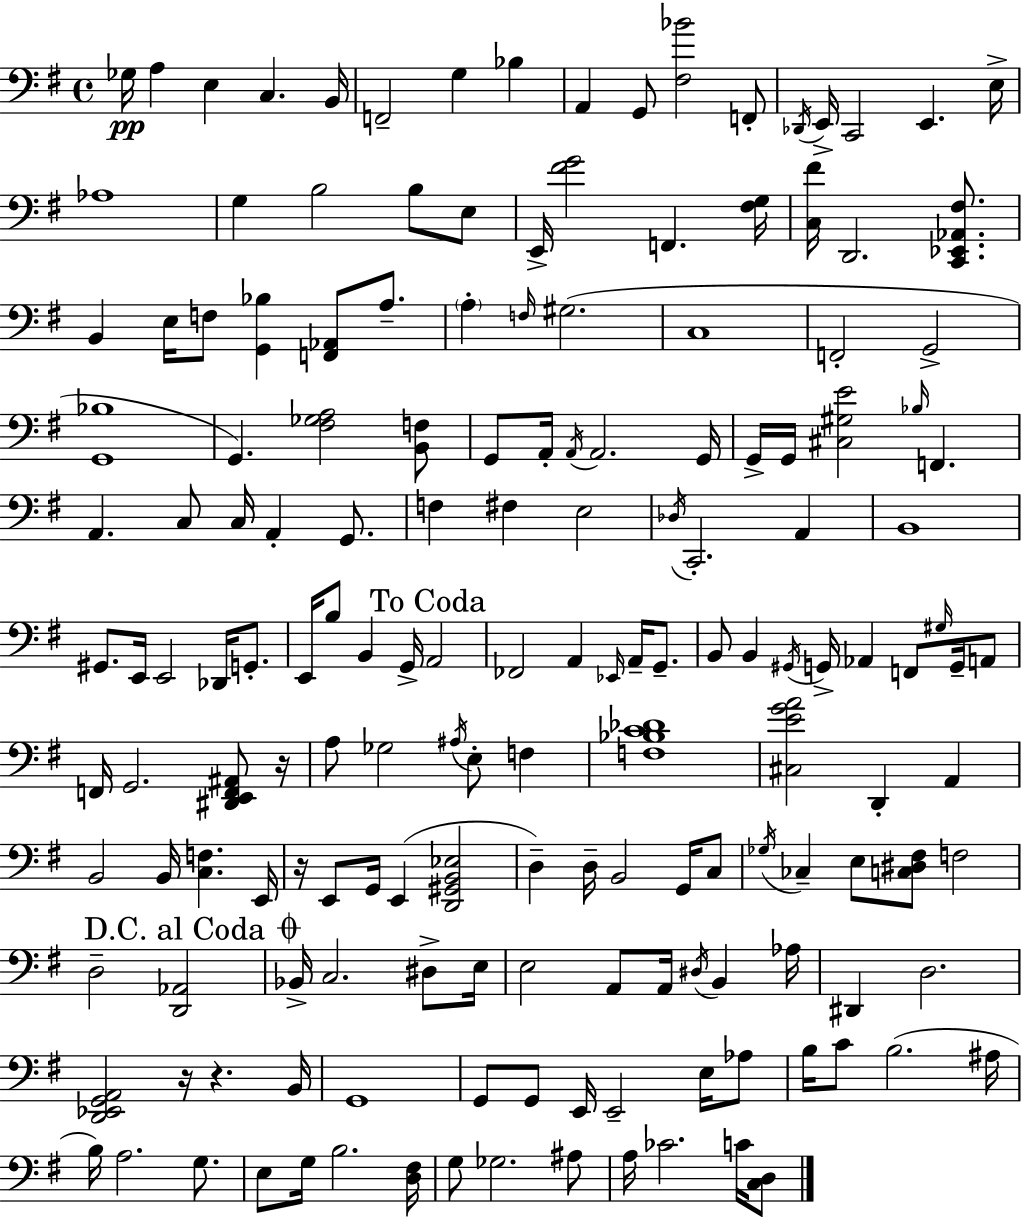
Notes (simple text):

Gb3/s A3/q E3/q C3/q. B2/s F2/h G3/q Bb3/q A2/q G2/e [F#3,Bb4]/h F2/e {Db2/s} E2/s C2/h E2/q. E3/s Ab3/w G3/q B3/h B3/e E3/e E2/s [F#4,G4]/h F2/q. [F#3,G3]/s [C3,F#4]/s D2/h. [C2,Eb2,Ab2,F#3]/e. B2/q E3/s F3/e [G2,Bb3]/q [F2,Ab2]/e A3/e. A3/q {F3/s} G#3/h. C3/w F2/h G2/h [G2,Bb3]/w G2/q. [F#3,Gb3,A3]/h [B2,F3]/e G2/e A2/s {A2/s} A2/h. G2/s G2/s G2/s [C#3,G#3,E4]/h {Bb3/s} F2/q. A2/q. C3/e C3/s A2/q G2/e. F3/q F#3/q E3/h {Db3/s} C2/h. A2/q B2/w G#2/e. E2/s E2/h Db2/s G2/e. E2/s B3/e B2/q G2/s A2/h Fb2/h A2/q {Eb2/s} A2/s G2/e. B2/e B2/q {G#2/s} G2/s Ab2/q F2/e {G#3/s} G2/s A2/e F2/s G2/h. [D#2,E2,F2,A#2]/e R/s A3/e Gb3/h {A#3/s} E3/e F3/q [F3,Bb3,C4,Db4]/w [C#3,E4,G4,A4]/h D2/q A2/q B2/h B2/s [C3,F3]/q. E2/s R/s E2/e G2/s E2/q [D2,G#2,B2,Eb3]/h D3/q D3/s B2/h G2/s C3/e {Gb3/s} Cb3/q E3/e [C3,D#3,F#3]/e F3/h D3/h [D2,Ab2]/h Bb2/s C3/h. D#3/e E3/s E3/h A2/e A2/s {D#3/s} B2/q Ab3/s D#2/q D3/h. [D2,Eb2,G2,A2]/h R/s R/q. B2/s G2/w G2/e G2/e E2/s E2/h E3/s Ab3/e B3/s C4/e B3/h. A#3/s B3/s A3/h. G3/e. E3/e G3/s B3/h. [D3,F#3]/s G3/e Gb3/h. A#3/e A3/s Cb4/h. C4/s [C3,D3]/e